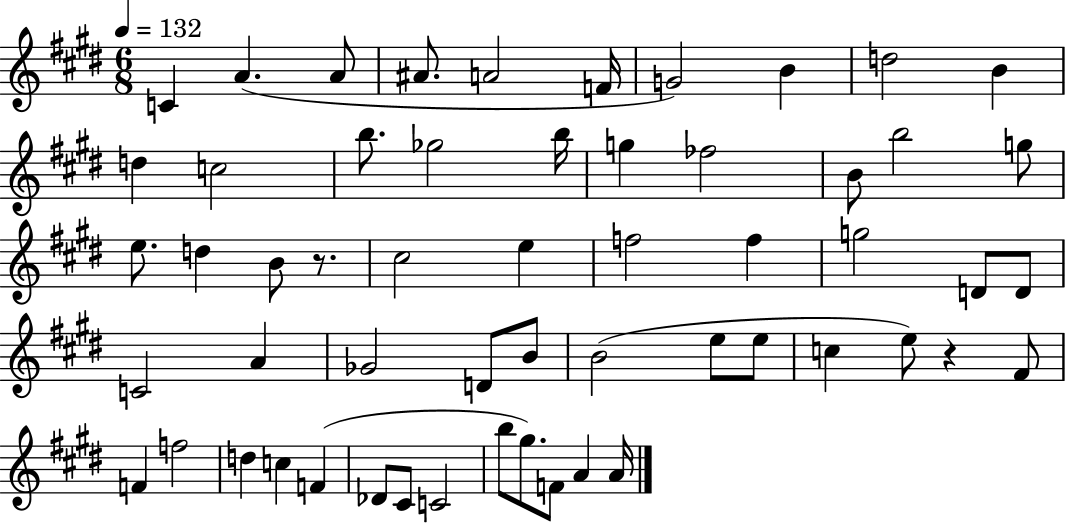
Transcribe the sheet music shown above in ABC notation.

X:1
T:
M:6/8
L:1/8
Q:1/4=132
K:E
=C2 (A3 A | ^A3/2 =A4 =F/2 | =G4) B2 | =d4 B2 |
=d2 =c4 | b3/2 _g4 b/2 | =g2 _f4 | B b4 =g |
e3/2 =d2 B z3/2 | c4 e2 | =f4 =f2 | =g4 =D =D |
=C4 A2 | _G4 =D B | (B4 e e | =c2 e) z2 F |
=F2 =f4 | =d2 =c2 (=F2 | _D C =C4 | b g3/2) =F A2 A/2 |]